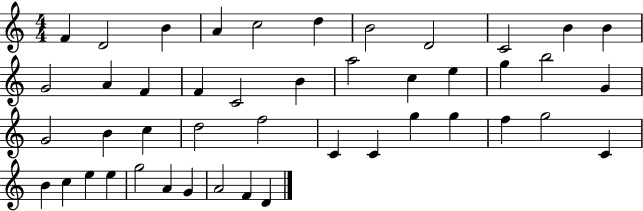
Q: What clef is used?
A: treble